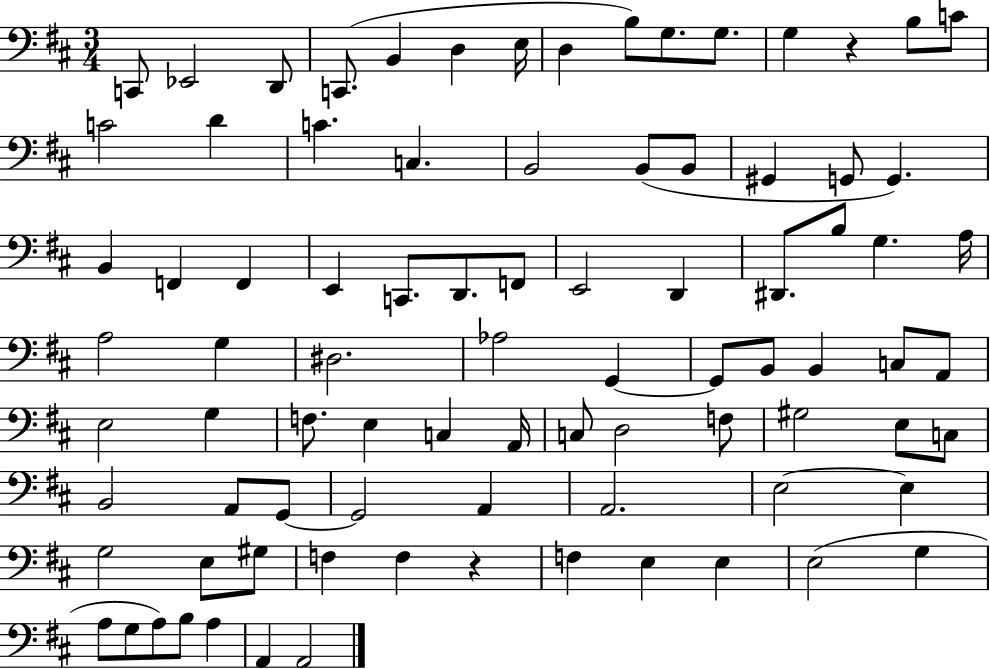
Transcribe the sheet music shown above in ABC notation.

X:1
T:
M:3/4
L:1/8
K:D clef=bass
=C,, _E,,4 D,, | (=C,,3/2 B,,2 D,2 E,/2 | D,2 B,) G,3/2 G,3/2 | G,2 z2 B, =C |
=C4 D2 | =C3 =C,3 | B,,4 (B,, B,, | ^G,,2 =G,, =G,,3) |
B,,2 =F,,2 =F,,2 | E,,2 =C,,3/2 D,,3/2 =F,, | E,,4 D,,2 | ^D,,3/2 B, G,3 A,/2 |
A,4 G,2 | ^D,6 | _A,4 G,,2- | G,, B,, B,,2 =C, A,, |
E,4 G,2 | =F,3/2 E,2 =C,2 A,,/2 | =C, D,4 =F, | ^G,4 E, =C, |
B,,4 A,, G,,- | G,,4 A,,2 | A,,6 | E,4- E,2 |
G,4 E, ^G, | =F,2 =F,2 z2 | =F,2 E,2 E,2 | (E,4 G,2 |
A, G, A,) B, A,2 | A,,2 A,,4 |]